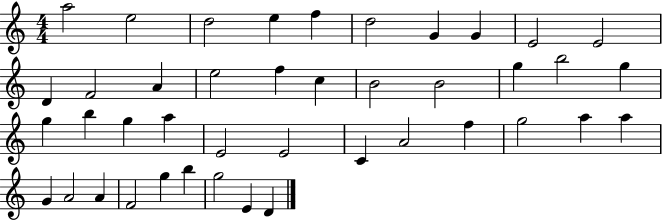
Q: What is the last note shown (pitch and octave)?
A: D4